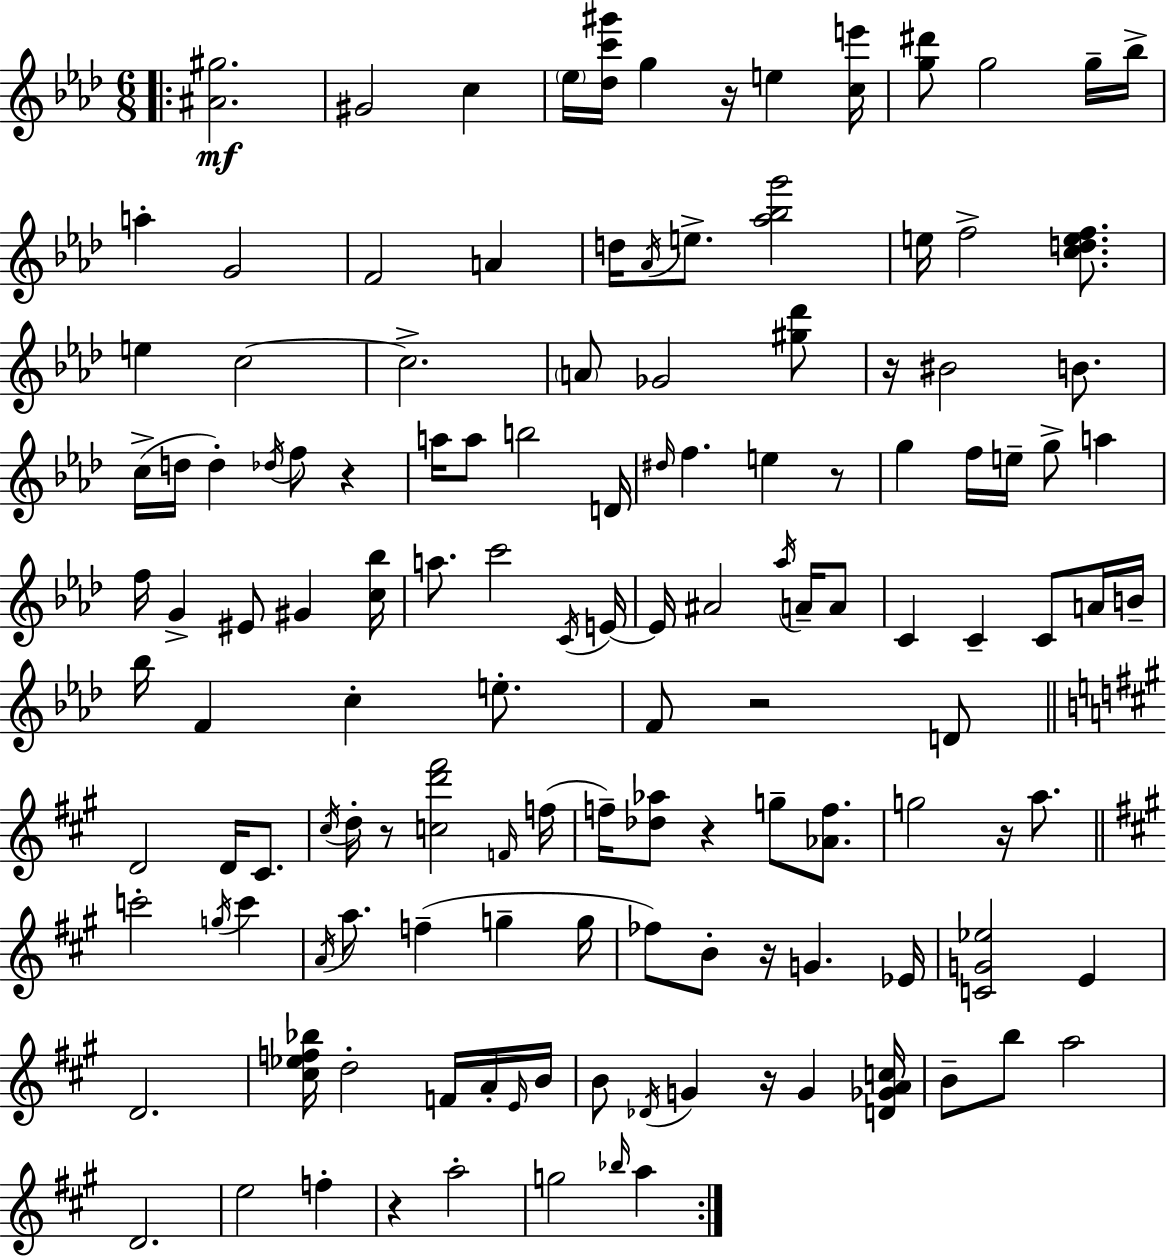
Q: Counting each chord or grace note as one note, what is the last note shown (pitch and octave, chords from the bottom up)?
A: A5